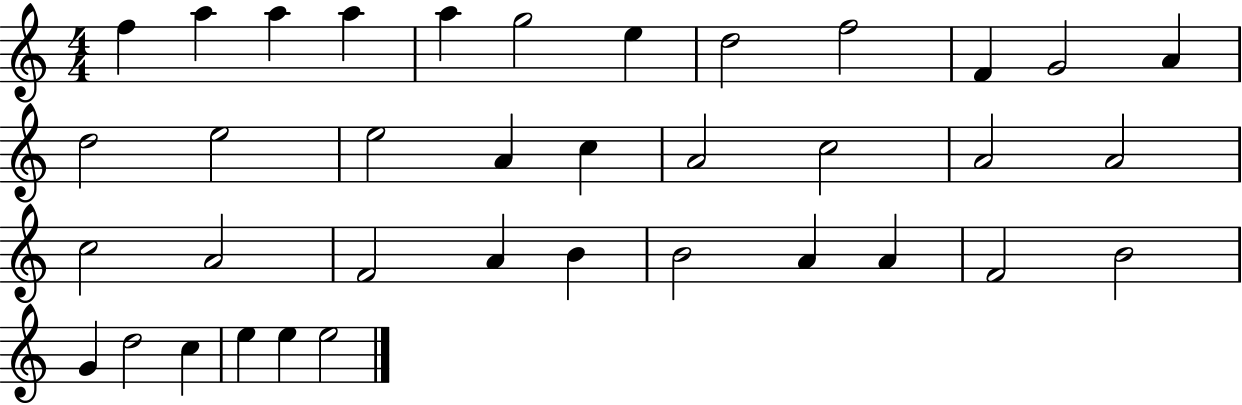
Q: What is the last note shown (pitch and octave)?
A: E5